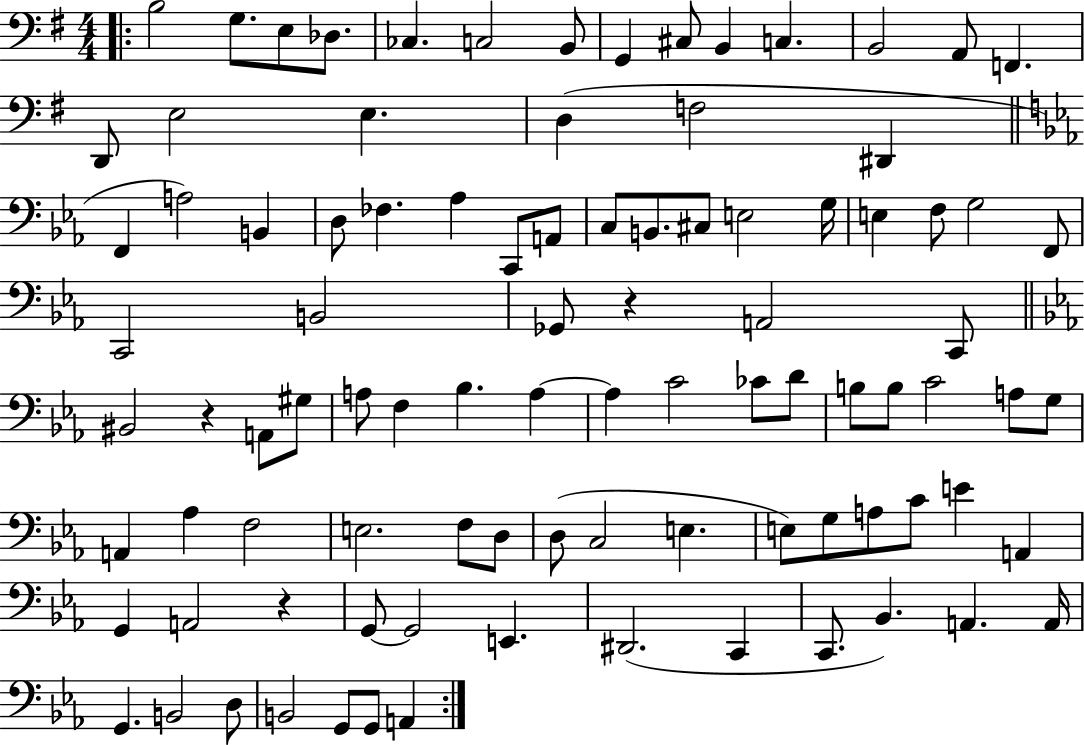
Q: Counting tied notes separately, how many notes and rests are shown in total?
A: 94